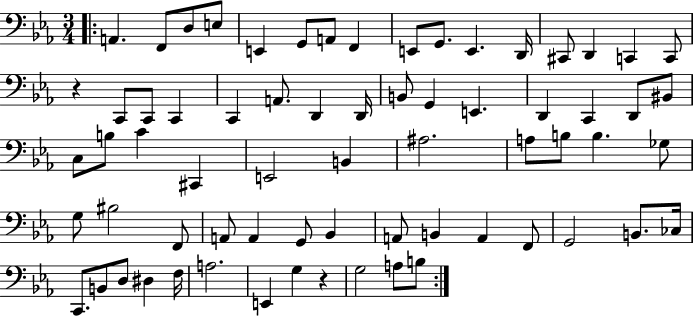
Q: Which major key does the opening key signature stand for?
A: Eb major